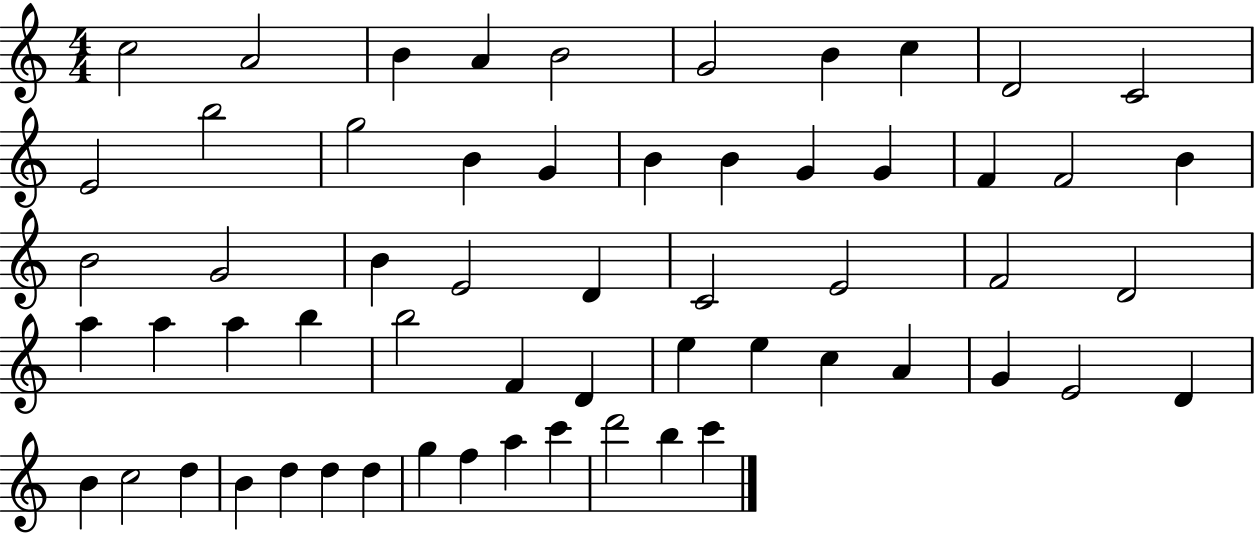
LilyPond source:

{
  \clef treble
  \numericTimeSignature
  \time 4/4
  \key c \major
  c''2 a'2 | b'4 a'4 b'2 | g'2 b'4 c''4 | d'2 c'2 | \break e'2 b''2 | g''2 b'4 g'4 | b'4 b'4 g'4 g'4 | f'4 f'2 b'4 | \break b'2 g'2 | b'4 e'2 d'4 | c'2 e'2 | f'2 d'2 | \break a''4 a''4 a''4 b''4 | b''2 f'4 d'4 | e''4 e''4 c''4 a'4 | g'4 e'2 d'4 | \break b'4 c''2 d''4 | b'4 d''4 d''4 d''4 | g''4 f''4 a''4 c'''4 | d'''2 b''4 c'''4 | \break \bar "|."
}